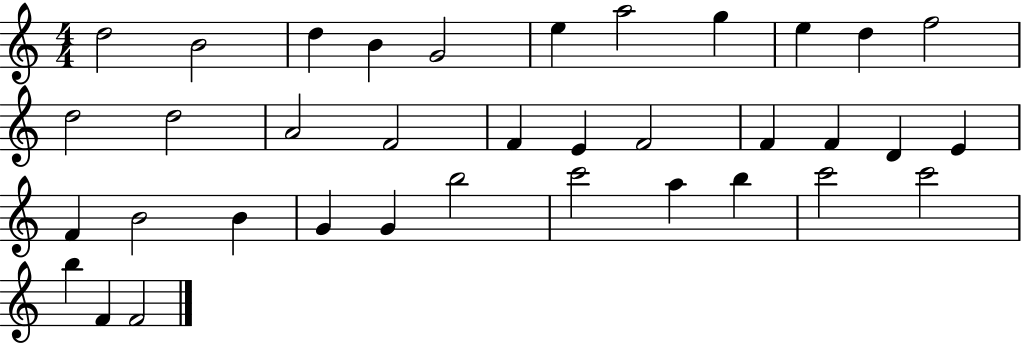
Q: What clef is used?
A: treble